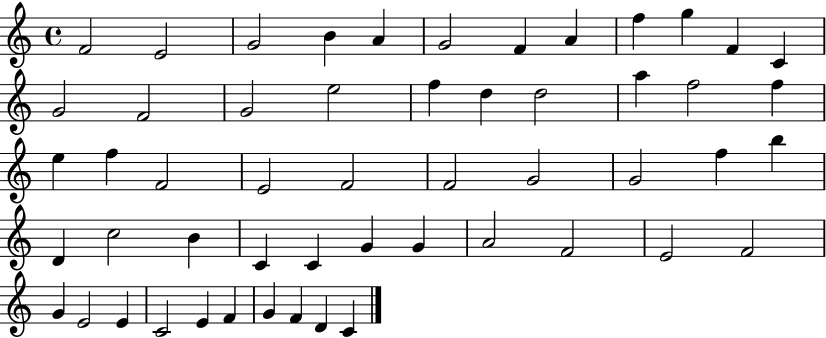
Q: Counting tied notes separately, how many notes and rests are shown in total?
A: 53